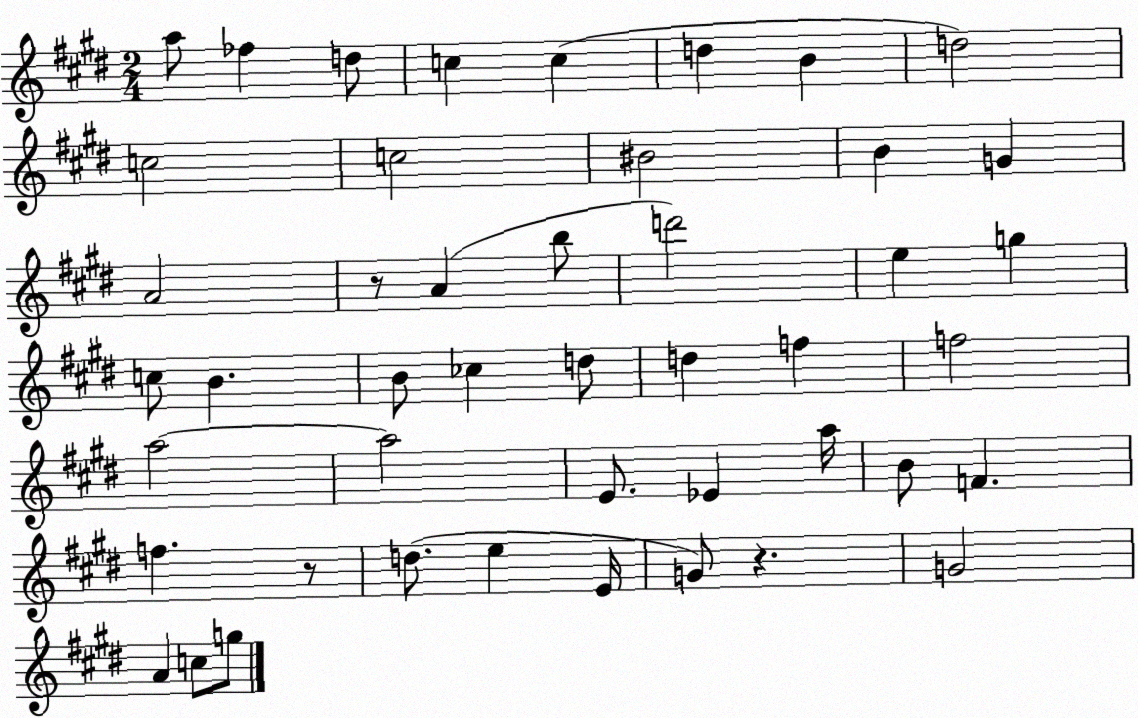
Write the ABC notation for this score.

X:1
T:
M:2/4
L:1/8
K:E
a _f2 =d | =c2 (=c2 | =d2 B2 | =d4) |
=c4 | =c4 | ^B4 | B2 =G2 |
A4 | z (A2 b | =d'4) | e2 =g2 |
=c B3 | B _c2 =d | =d2 =f2 | =f4 |
a4- | a4 | E3/2 _E2 a/2 | B =F3 |
=f3 z | (=d3/2 e2 E/2 | =G) z3 | =G4 |
A2 =c =g |]